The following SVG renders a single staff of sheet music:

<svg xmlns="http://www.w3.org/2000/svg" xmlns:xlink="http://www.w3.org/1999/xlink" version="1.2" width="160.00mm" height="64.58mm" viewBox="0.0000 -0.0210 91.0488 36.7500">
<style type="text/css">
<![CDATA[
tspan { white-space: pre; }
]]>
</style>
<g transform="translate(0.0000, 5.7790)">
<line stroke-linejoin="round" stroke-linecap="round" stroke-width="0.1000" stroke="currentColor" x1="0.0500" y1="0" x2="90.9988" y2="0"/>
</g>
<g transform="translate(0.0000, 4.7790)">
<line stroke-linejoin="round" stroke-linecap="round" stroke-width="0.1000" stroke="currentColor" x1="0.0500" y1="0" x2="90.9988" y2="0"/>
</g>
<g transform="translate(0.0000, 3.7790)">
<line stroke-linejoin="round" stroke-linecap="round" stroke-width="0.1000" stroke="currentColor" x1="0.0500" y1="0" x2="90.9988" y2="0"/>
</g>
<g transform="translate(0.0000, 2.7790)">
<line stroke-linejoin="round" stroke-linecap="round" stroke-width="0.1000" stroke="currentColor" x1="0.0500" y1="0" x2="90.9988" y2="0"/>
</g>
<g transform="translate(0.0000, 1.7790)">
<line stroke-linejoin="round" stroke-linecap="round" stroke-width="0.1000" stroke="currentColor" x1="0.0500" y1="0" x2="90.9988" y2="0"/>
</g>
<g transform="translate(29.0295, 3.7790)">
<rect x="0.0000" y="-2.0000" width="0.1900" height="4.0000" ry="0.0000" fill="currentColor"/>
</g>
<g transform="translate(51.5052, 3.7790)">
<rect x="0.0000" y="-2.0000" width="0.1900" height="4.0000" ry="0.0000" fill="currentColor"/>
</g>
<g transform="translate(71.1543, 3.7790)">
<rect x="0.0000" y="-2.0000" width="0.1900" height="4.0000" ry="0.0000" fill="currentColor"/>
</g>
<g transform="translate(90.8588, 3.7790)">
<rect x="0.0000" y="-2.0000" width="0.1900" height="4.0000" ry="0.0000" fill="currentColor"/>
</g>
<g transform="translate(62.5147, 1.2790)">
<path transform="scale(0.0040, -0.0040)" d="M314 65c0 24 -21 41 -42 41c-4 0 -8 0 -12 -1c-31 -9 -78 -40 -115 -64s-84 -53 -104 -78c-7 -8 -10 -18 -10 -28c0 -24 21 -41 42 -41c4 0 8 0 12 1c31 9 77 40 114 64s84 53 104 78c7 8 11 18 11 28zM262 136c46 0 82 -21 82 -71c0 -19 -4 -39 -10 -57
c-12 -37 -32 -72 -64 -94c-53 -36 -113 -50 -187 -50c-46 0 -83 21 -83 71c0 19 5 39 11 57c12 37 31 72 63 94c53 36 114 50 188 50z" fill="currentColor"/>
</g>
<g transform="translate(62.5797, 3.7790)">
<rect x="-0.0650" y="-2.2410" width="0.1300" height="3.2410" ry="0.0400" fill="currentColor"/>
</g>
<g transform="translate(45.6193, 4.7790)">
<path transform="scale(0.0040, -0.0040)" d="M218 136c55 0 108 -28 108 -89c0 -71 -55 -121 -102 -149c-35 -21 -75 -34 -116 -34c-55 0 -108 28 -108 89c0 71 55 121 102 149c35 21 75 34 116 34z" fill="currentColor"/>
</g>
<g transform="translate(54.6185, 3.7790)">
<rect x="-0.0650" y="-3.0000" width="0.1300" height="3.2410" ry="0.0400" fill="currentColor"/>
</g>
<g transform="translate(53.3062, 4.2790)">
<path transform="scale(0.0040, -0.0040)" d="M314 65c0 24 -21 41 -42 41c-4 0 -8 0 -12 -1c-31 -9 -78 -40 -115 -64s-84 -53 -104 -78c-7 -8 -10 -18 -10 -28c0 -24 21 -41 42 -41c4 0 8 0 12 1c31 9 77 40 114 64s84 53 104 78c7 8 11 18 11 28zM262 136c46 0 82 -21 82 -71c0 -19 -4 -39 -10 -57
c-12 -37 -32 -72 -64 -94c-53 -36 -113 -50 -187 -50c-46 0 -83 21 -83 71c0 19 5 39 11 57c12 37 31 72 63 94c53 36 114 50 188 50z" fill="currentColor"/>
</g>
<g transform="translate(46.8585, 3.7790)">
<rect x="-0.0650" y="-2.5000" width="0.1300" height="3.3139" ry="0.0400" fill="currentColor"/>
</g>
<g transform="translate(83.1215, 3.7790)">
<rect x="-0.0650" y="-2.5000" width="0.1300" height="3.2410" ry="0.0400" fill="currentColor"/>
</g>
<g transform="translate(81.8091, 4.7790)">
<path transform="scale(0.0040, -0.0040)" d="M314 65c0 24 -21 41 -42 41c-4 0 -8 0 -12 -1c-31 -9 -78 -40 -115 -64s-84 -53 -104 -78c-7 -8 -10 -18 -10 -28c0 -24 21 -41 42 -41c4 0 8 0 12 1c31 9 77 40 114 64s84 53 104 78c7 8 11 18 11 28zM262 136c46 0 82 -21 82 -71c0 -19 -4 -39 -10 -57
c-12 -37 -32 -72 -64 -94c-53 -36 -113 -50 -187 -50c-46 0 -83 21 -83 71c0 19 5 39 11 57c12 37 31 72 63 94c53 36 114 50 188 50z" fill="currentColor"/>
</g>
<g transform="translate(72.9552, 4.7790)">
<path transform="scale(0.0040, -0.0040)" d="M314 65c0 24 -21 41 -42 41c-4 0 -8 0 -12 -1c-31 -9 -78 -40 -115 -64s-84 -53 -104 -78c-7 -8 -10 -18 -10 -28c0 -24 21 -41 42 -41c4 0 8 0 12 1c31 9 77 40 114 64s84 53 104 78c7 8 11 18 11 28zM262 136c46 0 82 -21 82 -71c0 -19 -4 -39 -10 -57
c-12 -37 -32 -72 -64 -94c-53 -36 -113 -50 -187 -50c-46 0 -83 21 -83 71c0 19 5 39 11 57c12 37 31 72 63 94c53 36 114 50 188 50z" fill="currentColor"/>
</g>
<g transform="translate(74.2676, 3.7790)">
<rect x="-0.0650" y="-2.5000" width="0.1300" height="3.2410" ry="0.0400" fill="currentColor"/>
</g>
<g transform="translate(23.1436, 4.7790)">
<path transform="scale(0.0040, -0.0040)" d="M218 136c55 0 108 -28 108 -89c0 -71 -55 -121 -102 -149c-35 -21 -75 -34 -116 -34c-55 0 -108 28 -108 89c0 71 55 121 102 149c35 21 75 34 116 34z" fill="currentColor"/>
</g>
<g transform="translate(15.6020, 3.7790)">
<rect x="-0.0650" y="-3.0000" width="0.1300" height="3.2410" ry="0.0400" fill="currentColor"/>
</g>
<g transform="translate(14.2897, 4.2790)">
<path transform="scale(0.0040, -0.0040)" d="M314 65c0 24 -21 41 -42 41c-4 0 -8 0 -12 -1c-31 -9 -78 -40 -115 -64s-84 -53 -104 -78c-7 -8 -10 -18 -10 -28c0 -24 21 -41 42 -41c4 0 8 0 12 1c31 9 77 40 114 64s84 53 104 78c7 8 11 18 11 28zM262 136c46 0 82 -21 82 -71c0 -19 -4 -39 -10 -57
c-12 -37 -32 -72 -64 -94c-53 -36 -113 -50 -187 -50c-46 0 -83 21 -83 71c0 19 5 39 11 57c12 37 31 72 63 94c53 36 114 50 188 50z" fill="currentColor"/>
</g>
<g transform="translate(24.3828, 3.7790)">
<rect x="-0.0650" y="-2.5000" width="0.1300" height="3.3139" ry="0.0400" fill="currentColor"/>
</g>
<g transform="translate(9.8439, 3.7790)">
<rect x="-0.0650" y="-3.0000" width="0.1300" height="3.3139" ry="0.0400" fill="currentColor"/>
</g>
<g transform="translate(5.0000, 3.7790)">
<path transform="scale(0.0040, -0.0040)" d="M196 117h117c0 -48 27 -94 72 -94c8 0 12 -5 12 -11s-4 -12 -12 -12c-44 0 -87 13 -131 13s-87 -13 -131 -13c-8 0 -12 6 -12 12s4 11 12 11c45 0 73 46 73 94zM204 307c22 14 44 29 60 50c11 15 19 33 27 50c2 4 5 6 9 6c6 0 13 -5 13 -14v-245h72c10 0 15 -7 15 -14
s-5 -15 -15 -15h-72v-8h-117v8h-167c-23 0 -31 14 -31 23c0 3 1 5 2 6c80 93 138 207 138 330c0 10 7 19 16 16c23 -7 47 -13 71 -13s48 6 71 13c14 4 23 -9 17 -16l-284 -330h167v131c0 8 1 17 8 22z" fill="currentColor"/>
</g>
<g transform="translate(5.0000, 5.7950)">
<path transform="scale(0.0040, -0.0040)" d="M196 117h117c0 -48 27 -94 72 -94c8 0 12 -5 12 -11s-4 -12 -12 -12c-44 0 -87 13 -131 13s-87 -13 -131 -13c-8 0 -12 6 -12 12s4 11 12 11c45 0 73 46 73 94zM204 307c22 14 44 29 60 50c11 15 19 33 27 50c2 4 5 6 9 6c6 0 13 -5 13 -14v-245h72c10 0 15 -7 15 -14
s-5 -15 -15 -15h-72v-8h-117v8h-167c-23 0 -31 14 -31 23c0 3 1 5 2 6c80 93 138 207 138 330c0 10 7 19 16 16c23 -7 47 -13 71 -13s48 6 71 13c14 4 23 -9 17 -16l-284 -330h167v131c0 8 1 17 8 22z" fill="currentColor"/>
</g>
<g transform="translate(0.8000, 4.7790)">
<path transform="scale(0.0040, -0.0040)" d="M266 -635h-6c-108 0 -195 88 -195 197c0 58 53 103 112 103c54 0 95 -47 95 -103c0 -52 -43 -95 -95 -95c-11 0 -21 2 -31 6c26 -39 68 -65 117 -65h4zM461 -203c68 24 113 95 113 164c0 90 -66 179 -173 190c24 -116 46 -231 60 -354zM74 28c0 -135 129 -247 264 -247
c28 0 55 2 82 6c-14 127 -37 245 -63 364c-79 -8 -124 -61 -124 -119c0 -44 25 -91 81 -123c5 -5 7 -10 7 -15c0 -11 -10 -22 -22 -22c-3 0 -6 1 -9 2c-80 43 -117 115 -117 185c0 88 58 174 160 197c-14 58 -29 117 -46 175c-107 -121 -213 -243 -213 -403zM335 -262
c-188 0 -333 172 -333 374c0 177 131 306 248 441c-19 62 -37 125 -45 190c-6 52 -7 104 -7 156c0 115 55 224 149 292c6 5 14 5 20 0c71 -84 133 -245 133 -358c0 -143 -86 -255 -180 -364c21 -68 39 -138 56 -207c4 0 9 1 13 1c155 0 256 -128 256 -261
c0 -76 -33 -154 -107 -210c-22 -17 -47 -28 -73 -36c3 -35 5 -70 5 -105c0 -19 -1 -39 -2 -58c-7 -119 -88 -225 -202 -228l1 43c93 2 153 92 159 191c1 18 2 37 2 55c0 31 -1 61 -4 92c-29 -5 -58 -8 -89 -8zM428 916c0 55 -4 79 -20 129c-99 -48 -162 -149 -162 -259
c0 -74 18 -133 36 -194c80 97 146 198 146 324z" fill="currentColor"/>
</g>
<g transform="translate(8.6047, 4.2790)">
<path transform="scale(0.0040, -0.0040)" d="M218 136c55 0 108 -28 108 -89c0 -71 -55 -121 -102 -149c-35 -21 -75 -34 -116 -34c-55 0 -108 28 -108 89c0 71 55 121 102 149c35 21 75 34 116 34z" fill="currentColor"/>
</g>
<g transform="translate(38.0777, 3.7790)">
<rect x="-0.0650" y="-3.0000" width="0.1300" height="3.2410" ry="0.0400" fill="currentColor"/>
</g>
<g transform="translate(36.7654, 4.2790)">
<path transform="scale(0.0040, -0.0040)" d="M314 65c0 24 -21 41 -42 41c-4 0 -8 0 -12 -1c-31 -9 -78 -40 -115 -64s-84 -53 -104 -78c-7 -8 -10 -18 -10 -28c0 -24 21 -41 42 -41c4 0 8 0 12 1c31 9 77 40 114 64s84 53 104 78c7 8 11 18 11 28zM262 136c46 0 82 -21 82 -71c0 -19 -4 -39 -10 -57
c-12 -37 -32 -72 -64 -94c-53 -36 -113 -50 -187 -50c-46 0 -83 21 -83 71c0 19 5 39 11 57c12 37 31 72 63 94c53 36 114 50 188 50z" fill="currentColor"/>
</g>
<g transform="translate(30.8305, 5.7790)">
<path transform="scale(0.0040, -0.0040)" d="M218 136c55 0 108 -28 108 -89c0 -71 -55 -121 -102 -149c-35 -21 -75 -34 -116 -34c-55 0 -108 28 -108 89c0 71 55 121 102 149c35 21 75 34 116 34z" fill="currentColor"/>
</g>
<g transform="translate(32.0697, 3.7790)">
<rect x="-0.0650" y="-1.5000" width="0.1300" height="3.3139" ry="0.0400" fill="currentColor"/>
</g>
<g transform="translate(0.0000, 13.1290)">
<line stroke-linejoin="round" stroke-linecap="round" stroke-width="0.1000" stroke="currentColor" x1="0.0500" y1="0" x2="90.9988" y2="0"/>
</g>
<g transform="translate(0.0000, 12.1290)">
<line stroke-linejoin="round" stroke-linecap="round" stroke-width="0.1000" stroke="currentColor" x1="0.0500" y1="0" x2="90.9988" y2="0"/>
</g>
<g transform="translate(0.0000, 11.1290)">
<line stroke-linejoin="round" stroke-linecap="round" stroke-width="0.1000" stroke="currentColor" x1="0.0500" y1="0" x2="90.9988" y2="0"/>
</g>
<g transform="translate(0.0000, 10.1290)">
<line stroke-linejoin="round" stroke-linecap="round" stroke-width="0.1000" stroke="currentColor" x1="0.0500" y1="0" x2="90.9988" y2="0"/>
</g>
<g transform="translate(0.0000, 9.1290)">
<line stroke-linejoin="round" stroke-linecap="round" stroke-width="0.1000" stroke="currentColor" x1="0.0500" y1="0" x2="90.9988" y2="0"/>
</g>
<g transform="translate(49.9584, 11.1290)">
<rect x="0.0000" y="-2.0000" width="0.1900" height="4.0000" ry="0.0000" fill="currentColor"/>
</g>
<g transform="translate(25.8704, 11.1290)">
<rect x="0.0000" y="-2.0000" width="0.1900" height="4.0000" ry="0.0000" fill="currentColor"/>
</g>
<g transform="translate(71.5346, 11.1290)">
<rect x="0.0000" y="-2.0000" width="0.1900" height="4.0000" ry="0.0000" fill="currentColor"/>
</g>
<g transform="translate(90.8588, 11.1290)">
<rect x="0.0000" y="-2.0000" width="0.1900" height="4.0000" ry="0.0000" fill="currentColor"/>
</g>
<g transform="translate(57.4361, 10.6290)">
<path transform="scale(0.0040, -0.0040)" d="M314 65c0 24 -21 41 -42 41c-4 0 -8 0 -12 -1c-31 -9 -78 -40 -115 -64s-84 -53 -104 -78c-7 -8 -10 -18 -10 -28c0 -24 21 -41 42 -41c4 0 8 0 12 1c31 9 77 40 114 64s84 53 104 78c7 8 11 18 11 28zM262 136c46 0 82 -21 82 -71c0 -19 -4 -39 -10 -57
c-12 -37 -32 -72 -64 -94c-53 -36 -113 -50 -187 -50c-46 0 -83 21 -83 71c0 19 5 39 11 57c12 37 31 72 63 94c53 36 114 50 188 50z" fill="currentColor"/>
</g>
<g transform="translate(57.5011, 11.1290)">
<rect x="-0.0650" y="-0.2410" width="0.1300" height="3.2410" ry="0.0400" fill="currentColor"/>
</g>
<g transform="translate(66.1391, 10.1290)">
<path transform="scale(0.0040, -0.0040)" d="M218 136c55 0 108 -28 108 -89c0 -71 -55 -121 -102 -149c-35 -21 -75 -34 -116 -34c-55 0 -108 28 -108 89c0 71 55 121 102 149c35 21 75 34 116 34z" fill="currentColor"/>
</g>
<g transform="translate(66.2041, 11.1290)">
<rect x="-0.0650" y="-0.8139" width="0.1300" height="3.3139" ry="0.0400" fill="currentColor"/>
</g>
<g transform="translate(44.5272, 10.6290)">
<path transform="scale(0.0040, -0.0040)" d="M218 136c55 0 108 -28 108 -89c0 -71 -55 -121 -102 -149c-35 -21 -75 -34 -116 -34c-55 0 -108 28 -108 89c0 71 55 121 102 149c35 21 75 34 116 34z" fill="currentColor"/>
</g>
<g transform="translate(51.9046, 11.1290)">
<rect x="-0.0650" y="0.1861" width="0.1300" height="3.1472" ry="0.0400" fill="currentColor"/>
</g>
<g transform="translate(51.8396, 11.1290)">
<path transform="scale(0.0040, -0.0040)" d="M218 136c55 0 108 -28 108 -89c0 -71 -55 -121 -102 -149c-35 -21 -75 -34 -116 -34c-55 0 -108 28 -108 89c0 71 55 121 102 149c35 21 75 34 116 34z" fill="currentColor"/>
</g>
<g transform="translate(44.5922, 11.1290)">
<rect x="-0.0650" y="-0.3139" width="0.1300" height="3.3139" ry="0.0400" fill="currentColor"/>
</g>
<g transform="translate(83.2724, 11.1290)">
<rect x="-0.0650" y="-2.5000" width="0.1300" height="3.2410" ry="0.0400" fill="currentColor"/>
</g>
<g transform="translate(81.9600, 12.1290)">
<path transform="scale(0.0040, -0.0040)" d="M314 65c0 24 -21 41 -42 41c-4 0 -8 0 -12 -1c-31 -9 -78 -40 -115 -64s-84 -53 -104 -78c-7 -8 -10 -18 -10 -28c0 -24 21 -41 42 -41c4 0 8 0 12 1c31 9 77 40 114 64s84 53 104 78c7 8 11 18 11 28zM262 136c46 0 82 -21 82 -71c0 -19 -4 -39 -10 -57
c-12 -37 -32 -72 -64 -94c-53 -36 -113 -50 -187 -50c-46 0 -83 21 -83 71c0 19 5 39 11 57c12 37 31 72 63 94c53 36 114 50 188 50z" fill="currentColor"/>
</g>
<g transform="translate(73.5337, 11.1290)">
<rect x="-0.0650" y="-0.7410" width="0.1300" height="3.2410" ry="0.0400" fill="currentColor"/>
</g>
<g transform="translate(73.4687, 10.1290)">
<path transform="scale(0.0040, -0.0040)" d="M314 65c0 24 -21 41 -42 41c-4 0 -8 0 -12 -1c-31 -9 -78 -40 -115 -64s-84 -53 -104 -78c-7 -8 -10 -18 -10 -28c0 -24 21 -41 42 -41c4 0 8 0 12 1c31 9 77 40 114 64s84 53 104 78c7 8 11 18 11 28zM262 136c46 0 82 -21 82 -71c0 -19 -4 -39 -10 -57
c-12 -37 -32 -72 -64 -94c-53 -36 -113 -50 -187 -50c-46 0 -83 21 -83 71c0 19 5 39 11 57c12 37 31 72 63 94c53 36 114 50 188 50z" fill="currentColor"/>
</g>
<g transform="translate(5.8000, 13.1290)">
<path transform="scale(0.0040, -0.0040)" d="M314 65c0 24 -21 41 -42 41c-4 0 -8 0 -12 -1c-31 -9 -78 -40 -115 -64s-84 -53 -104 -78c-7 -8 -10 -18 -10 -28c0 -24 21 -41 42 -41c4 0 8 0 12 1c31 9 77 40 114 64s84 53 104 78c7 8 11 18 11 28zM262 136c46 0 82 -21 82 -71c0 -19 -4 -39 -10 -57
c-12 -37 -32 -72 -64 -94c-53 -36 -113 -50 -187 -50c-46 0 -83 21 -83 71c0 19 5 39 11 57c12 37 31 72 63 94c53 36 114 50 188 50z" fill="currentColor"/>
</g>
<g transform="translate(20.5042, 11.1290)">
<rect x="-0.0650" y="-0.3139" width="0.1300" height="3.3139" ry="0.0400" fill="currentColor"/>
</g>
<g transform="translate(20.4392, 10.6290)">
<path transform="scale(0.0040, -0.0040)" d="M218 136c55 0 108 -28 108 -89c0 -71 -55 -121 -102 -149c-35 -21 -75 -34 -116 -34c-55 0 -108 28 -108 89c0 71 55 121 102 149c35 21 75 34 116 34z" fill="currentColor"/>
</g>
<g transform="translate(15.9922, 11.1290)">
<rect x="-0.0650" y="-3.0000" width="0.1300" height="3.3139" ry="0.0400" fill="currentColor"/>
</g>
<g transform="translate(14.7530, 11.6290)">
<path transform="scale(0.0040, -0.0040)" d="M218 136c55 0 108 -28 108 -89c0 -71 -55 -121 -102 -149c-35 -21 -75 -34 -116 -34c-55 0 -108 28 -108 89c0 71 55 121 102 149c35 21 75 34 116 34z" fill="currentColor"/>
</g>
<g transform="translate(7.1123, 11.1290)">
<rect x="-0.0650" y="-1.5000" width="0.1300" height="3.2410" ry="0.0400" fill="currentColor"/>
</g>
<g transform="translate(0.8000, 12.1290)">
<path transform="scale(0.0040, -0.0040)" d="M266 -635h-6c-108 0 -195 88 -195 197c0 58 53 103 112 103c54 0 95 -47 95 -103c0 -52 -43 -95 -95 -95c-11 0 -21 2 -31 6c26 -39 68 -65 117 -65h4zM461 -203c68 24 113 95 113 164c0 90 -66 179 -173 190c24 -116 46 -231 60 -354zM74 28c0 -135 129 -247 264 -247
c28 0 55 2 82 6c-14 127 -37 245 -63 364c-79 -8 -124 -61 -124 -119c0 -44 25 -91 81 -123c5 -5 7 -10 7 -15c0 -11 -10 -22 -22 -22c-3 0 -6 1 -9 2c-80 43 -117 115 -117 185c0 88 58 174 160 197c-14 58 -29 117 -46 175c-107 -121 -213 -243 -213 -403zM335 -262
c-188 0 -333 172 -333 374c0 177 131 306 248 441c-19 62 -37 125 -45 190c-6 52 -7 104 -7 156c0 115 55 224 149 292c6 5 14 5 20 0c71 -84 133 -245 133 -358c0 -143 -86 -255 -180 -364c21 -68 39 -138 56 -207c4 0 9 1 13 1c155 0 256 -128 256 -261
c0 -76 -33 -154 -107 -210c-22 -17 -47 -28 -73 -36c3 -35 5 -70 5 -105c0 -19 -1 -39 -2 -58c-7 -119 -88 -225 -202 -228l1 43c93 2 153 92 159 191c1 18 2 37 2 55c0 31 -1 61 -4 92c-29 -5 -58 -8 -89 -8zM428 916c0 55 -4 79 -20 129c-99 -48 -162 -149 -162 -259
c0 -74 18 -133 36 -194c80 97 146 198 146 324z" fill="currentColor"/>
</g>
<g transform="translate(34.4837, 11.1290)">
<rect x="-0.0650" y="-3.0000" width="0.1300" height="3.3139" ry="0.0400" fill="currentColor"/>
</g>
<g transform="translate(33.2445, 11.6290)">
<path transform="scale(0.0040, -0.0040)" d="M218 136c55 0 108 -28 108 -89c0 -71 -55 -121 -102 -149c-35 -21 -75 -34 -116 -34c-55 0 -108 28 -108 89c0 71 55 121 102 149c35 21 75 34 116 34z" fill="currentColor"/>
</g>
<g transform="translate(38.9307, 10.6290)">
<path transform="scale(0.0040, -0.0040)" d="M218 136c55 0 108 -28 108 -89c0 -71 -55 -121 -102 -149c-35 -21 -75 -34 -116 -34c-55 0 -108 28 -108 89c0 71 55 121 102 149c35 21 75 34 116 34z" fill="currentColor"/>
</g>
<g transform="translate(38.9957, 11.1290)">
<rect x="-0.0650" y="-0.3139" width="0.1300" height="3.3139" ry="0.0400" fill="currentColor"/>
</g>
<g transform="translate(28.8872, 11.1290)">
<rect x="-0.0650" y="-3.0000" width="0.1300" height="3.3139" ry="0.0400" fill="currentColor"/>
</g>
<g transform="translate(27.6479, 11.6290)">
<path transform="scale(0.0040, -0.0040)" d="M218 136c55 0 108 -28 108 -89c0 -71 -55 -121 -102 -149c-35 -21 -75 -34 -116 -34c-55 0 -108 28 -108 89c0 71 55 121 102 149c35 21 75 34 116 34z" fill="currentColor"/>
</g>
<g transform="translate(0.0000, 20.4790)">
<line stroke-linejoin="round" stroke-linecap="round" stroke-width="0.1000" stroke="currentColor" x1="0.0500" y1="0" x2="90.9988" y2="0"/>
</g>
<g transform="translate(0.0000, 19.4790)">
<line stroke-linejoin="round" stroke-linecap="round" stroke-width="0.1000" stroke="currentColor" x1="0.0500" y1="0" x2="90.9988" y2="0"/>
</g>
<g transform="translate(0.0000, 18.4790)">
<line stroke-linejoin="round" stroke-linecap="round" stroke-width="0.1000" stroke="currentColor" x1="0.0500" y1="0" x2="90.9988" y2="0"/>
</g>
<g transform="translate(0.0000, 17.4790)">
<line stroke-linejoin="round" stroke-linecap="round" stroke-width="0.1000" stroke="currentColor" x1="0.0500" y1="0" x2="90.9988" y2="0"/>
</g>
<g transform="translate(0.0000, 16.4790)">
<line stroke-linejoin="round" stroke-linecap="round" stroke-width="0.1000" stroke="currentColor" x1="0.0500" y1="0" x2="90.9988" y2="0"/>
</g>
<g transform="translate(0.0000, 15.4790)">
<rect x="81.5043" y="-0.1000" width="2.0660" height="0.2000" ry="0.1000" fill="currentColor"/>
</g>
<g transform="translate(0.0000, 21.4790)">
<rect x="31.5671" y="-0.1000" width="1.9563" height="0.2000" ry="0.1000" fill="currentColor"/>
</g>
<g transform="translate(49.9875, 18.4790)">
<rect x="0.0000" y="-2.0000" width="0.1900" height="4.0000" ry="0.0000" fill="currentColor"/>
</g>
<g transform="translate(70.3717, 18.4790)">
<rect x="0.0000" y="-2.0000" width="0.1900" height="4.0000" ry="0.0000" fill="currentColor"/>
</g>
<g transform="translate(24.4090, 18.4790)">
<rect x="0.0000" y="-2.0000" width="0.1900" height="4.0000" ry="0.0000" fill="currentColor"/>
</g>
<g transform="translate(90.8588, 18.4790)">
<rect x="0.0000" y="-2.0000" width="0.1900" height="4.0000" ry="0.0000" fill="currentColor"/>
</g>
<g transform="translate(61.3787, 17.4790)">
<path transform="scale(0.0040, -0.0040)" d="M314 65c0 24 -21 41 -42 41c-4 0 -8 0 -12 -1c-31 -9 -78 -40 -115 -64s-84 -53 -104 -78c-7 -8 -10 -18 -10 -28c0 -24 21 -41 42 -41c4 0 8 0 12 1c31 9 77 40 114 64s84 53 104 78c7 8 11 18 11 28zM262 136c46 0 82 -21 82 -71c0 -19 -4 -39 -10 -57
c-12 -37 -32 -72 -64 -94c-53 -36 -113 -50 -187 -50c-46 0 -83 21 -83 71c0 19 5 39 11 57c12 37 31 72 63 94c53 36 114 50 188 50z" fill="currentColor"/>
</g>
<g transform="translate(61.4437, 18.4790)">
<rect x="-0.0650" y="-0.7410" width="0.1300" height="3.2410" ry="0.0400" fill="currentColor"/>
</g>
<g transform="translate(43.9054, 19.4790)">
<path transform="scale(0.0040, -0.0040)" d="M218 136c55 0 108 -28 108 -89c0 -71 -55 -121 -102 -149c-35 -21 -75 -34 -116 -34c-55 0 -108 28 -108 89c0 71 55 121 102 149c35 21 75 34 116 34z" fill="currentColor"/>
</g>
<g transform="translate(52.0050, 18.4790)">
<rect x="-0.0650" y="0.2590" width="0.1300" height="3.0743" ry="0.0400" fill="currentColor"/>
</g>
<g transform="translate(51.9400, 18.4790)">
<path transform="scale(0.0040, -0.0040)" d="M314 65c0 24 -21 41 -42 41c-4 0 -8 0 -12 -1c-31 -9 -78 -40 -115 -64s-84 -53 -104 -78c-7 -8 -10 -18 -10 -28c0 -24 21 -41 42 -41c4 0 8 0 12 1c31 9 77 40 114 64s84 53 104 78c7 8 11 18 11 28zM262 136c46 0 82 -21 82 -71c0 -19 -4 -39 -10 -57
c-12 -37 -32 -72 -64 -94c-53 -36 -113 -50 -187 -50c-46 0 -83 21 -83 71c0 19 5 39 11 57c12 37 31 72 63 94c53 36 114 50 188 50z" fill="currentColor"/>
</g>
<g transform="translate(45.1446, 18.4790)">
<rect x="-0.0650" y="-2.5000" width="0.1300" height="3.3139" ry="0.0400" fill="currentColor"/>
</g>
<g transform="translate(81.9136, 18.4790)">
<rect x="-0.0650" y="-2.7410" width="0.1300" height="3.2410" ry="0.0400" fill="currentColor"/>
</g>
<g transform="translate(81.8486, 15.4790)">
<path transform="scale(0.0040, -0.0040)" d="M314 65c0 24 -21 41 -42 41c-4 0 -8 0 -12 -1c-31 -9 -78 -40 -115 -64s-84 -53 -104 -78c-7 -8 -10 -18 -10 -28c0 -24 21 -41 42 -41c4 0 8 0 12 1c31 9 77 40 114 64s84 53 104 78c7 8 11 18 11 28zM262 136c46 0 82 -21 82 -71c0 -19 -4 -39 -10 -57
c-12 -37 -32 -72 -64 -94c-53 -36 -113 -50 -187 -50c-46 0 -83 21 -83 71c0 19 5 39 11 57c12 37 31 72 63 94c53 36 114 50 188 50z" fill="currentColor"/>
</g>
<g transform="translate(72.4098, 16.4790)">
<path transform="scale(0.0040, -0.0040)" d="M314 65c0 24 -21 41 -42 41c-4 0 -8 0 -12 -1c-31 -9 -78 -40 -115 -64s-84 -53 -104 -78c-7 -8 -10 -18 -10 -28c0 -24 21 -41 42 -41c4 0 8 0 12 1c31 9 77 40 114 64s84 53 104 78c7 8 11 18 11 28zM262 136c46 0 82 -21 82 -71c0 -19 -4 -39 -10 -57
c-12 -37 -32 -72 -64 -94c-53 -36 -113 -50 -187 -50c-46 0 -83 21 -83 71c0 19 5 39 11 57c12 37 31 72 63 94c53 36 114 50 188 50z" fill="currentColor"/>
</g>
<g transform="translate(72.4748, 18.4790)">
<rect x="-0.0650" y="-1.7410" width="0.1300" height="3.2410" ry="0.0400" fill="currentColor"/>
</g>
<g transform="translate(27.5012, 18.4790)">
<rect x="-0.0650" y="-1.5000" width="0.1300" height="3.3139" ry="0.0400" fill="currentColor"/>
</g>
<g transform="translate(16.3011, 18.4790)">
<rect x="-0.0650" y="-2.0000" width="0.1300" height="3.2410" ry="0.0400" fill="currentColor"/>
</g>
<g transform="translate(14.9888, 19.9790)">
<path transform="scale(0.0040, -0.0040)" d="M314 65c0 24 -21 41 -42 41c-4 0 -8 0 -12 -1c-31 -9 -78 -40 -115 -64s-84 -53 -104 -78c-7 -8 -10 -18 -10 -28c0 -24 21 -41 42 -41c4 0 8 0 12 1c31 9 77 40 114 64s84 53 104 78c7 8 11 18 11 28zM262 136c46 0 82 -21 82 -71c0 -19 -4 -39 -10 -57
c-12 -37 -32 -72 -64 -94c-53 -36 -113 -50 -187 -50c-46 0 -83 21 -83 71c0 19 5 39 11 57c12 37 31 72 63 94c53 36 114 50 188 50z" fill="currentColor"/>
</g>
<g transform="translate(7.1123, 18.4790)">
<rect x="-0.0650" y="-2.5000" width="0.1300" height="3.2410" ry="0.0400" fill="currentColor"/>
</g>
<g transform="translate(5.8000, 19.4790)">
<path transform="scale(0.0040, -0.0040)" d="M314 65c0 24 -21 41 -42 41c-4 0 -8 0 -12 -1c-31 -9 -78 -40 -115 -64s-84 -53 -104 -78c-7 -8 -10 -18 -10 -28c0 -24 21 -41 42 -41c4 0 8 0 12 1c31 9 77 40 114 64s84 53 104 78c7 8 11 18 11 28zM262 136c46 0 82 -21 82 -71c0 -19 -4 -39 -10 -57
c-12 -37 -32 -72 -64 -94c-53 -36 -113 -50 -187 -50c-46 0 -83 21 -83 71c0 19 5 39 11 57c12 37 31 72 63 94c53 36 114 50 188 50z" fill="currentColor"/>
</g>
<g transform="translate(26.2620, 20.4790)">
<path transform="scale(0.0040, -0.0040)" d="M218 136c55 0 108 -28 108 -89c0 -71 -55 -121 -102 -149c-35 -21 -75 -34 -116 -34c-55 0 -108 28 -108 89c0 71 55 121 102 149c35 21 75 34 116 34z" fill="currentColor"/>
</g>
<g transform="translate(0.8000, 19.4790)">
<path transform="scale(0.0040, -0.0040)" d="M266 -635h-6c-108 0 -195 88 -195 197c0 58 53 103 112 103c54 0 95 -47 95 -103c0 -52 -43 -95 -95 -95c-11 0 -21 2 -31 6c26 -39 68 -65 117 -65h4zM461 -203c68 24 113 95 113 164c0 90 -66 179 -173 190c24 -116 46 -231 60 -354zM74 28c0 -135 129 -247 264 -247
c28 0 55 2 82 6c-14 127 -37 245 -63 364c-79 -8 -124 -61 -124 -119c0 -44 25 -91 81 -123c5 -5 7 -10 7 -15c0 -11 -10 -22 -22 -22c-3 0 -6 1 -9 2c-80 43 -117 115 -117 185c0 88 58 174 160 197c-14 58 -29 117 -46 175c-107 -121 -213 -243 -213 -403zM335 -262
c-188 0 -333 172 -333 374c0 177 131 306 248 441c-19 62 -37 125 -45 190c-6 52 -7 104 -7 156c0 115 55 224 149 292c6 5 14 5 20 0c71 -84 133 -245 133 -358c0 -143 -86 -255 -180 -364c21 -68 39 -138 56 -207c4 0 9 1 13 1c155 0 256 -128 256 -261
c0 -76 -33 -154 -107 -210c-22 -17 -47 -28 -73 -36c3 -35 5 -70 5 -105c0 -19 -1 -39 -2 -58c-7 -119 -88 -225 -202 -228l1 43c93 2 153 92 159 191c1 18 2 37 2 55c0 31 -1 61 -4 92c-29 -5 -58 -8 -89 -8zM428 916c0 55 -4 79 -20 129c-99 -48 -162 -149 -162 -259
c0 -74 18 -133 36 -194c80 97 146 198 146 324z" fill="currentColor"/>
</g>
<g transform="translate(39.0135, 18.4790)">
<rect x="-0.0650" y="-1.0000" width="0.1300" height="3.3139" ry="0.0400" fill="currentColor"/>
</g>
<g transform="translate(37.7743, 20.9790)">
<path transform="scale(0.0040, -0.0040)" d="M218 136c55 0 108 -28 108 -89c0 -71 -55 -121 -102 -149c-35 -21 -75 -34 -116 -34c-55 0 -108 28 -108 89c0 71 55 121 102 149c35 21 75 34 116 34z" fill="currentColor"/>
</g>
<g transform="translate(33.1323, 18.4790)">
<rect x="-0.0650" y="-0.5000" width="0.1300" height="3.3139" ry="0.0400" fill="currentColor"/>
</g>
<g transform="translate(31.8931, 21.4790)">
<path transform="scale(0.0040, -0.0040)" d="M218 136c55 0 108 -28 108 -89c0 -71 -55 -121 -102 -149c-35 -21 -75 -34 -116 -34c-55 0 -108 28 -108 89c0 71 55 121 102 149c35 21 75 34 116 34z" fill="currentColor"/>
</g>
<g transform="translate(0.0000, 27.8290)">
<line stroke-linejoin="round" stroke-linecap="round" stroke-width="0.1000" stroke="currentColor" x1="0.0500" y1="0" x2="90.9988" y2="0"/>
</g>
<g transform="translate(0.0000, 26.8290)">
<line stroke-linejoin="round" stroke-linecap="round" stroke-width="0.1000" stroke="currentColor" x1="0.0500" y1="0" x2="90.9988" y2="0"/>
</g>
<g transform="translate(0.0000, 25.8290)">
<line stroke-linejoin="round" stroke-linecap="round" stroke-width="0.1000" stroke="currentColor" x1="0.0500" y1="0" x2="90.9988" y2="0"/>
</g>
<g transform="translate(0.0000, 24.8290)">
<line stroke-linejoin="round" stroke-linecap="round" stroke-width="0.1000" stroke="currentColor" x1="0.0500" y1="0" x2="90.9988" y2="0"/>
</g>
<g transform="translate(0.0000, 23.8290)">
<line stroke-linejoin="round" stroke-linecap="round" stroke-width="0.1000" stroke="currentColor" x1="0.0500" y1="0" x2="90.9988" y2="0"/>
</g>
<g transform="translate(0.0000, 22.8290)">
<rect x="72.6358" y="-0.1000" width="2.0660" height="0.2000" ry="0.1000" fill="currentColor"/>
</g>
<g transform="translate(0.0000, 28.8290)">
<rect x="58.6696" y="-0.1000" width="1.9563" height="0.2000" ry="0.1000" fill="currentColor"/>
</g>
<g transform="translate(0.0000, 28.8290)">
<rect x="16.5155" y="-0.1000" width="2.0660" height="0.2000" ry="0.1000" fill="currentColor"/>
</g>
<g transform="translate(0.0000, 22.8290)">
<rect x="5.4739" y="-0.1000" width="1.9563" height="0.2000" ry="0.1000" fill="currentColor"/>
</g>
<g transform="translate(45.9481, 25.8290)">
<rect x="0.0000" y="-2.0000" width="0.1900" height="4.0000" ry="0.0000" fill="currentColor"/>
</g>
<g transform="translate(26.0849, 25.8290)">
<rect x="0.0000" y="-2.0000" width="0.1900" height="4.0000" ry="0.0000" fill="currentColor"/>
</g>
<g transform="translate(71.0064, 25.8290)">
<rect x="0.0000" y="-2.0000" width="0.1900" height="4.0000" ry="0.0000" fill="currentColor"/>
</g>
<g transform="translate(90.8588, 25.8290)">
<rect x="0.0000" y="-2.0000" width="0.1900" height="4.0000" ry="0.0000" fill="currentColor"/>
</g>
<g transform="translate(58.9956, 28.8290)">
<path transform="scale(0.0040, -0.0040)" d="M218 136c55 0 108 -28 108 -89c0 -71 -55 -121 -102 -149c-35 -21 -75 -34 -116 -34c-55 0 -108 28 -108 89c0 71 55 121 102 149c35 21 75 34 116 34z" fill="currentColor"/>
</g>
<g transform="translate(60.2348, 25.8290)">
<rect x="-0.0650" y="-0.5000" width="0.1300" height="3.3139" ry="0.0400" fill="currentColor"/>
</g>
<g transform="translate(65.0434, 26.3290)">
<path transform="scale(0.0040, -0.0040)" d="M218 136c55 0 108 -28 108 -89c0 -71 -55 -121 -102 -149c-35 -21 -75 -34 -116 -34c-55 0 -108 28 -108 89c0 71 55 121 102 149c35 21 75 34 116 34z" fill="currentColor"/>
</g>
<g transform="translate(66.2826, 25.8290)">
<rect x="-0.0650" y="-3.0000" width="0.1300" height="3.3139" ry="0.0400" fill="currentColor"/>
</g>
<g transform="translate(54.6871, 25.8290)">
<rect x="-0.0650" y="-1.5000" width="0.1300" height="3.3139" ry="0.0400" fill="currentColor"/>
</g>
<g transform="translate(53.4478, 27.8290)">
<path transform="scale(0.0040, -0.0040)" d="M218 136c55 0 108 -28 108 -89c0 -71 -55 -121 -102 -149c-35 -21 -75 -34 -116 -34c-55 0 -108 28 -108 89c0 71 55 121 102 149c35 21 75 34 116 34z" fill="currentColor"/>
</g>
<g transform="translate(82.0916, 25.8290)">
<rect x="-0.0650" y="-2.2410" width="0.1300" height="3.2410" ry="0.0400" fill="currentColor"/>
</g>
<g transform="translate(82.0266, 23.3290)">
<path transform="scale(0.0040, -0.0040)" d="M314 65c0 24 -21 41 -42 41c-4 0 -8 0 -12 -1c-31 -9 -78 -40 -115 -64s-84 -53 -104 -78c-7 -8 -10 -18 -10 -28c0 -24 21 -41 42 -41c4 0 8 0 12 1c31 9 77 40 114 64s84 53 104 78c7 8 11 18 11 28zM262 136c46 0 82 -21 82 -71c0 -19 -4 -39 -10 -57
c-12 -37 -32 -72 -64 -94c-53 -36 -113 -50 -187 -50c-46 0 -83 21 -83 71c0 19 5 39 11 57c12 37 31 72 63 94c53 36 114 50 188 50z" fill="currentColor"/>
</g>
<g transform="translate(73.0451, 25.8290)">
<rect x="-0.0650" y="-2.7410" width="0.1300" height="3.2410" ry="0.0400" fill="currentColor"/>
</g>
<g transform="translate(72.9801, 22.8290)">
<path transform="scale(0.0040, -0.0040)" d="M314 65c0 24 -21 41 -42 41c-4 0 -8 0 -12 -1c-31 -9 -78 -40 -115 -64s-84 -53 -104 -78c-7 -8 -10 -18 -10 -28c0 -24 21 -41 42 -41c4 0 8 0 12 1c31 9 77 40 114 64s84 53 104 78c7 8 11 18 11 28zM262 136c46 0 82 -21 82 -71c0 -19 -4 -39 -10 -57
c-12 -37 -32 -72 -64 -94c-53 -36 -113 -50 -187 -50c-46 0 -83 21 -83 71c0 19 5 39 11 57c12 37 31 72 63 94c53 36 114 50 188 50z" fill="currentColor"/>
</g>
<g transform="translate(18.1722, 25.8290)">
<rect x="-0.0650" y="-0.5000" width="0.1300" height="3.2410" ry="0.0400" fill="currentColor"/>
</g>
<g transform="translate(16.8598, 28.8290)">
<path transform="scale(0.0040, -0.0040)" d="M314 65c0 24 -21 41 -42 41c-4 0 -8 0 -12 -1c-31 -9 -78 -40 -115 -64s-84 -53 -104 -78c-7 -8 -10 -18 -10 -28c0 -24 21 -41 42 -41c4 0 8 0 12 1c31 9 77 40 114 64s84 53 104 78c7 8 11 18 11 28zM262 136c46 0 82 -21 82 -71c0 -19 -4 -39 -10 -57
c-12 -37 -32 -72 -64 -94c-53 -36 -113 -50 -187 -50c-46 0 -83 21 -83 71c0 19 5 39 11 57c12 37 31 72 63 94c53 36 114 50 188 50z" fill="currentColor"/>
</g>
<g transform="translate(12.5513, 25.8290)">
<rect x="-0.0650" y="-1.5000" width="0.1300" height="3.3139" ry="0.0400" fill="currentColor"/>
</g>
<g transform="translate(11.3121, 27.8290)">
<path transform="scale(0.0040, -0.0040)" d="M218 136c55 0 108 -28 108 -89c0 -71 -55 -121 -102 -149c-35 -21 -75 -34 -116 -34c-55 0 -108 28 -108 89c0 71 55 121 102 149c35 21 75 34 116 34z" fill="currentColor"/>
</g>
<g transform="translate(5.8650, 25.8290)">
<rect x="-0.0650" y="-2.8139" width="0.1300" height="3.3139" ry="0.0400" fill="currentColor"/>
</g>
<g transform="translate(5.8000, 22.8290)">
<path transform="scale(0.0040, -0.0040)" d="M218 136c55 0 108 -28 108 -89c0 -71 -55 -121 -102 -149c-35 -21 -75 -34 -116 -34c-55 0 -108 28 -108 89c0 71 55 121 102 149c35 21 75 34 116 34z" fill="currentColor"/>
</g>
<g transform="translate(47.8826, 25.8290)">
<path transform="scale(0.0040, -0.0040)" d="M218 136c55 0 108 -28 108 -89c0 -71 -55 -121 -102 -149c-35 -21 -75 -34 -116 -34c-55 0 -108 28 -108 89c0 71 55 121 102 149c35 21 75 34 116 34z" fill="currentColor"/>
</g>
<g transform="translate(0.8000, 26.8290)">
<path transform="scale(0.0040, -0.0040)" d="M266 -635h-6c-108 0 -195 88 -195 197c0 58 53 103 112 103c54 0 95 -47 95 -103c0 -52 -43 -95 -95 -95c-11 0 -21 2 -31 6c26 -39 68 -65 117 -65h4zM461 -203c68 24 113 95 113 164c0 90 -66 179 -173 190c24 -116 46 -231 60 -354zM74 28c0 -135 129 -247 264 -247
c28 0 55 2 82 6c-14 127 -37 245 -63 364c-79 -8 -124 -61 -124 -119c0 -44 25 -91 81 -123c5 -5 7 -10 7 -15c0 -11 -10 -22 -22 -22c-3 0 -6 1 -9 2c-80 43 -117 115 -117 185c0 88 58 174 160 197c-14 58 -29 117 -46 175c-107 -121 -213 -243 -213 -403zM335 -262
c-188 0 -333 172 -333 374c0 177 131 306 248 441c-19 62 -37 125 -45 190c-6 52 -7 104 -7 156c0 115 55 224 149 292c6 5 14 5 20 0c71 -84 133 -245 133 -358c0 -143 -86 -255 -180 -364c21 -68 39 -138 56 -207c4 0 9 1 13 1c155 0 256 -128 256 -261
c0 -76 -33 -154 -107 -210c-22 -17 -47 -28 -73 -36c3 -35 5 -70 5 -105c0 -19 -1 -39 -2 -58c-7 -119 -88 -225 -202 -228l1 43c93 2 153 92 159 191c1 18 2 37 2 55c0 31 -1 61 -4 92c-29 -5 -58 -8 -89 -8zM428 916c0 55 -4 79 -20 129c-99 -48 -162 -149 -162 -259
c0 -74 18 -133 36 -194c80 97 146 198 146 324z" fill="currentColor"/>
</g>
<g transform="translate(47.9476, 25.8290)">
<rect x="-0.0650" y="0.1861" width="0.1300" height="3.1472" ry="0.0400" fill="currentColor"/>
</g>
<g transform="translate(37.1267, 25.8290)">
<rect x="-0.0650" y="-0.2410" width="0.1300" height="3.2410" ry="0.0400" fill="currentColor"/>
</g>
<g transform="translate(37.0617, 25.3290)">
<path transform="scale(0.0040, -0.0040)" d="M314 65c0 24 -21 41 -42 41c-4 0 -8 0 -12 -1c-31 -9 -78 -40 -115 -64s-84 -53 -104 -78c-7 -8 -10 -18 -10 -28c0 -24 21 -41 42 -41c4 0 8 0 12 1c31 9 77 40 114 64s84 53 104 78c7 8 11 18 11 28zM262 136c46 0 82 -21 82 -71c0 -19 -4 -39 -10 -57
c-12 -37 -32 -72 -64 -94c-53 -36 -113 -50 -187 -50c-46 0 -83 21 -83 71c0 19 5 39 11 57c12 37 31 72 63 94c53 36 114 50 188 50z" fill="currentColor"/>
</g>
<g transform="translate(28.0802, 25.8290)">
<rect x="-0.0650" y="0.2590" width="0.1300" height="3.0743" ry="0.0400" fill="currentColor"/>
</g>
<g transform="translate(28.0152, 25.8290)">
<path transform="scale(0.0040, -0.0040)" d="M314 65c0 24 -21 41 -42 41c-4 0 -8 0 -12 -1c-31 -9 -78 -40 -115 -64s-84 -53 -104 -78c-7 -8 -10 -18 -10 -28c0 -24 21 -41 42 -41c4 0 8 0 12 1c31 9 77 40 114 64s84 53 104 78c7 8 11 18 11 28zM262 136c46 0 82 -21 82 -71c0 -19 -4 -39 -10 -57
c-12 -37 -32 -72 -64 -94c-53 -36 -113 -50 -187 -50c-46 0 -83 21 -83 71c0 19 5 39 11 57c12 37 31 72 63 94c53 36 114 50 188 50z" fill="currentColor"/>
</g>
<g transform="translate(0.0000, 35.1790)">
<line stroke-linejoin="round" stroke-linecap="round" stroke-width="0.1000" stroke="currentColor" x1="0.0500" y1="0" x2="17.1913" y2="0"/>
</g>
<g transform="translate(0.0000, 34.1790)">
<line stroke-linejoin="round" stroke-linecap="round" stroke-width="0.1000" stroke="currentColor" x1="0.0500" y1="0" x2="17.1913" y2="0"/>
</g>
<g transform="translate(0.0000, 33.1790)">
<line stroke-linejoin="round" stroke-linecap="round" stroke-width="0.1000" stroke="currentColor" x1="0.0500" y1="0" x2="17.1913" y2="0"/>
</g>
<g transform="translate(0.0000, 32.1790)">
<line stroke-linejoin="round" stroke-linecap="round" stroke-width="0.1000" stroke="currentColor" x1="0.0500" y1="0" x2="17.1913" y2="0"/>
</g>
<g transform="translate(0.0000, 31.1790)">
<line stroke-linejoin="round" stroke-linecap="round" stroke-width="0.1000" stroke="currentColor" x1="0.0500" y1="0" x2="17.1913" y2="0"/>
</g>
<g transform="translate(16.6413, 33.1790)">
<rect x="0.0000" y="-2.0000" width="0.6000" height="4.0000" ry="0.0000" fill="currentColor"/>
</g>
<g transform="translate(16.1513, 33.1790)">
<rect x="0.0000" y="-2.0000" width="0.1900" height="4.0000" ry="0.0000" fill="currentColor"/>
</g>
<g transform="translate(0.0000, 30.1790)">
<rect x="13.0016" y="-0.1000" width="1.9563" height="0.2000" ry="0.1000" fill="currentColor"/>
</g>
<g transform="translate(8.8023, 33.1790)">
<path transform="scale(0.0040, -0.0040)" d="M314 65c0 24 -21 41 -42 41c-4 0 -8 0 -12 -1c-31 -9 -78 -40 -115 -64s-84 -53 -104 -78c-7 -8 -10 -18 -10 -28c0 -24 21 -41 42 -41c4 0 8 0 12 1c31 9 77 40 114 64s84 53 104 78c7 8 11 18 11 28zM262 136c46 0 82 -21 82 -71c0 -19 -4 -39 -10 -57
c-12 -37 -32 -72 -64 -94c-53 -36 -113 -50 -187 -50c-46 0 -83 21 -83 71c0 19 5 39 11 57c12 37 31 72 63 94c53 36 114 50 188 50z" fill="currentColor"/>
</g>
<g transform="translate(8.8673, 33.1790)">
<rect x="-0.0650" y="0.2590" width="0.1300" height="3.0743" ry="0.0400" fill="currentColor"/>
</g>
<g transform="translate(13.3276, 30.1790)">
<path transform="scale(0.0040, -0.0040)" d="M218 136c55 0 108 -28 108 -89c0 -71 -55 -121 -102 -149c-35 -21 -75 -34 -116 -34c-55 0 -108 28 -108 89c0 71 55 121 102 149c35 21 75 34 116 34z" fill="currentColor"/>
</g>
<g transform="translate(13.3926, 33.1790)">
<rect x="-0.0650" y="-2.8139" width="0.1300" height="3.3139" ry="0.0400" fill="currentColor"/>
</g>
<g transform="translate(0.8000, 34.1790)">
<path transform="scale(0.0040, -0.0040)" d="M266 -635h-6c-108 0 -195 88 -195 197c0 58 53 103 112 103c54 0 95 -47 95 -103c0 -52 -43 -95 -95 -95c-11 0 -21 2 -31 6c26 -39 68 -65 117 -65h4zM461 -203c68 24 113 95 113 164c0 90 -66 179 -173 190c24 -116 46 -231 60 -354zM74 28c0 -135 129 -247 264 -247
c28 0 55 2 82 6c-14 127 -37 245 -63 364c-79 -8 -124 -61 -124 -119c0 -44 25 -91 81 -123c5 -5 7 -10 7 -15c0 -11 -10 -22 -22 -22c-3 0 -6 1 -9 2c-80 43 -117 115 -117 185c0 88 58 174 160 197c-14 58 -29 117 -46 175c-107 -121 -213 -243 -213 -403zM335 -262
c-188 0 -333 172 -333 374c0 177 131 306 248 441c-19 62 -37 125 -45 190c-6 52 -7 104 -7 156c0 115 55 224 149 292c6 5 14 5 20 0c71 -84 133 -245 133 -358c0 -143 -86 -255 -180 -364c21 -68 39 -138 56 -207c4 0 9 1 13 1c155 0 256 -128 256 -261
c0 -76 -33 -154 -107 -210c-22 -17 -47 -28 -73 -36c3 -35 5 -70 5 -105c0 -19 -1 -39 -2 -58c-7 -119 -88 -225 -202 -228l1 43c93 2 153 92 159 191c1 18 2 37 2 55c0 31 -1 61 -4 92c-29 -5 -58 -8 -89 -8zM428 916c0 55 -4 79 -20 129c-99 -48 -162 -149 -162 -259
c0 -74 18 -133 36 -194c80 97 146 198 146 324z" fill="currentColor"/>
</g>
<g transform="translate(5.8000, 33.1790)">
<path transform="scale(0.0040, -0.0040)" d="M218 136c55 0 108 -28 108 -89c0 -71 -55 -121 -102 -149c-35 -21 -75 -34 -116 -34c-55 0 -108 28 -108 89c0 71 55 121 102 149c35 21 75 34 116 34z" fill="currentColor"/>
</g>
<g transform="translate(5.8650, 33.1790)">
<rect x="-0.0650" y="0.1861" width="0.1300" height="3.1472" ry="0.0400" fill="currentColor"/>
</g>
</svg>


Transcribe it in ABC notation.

X:1
T:
M:4/4
L:1/8
K:C
A2 A4 G2 | E2 A4 G2 | A4 g4 | G4 G4 |
E4 A2 c2 | A2 A2 c2 c2 | B2 c4 d2 | d4 G4 |
G4 F4 | E2 C2 D2 G2 | B4 d4 | f4 a4 |
a2 E2 C4 | B4 c4 | B2 E2 C2 A2 | a4 g4 |
B2 B4 a2 |]